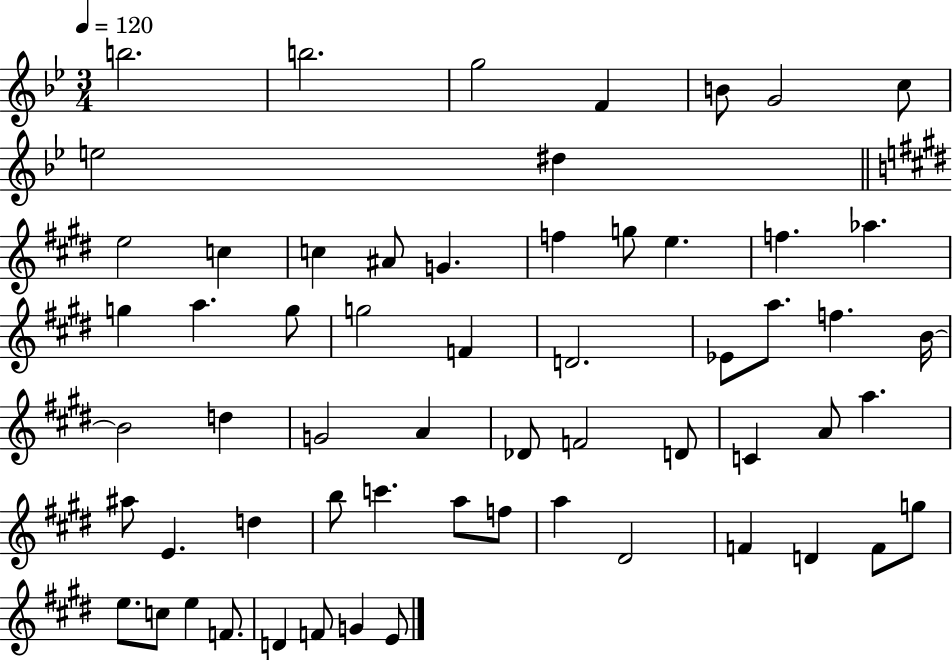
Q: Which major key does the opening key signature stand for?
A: Bb major